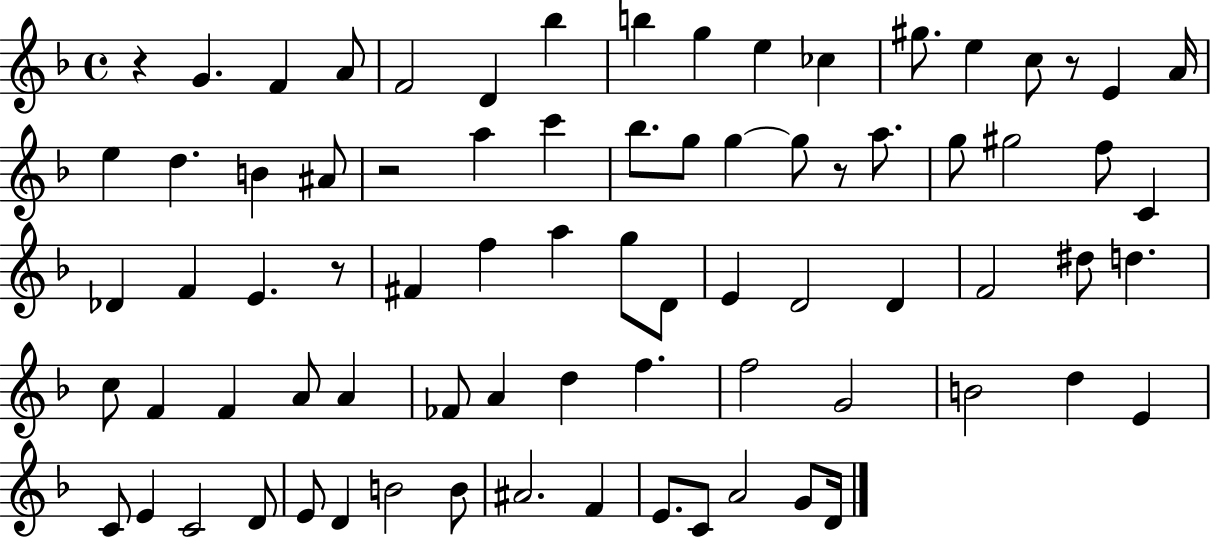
X:1
T:
M:C
L:1/8
K:F
z2 G3 F2 A | F4 D2 b2 | =b2 g2 e2 _c2 | ^g3/2 e2 c z E2 A/2 |
e2 d3 =B2 ^A | z4 a2 c'2 | b3/2 g g2- g z a3/2 | g ^g4 f C2 |
_D2 F2 E3 z | ^F2 =f2 a2 g D | E2 D4 D2 | F4 ^d =d3 |
c F2 F2 A A2 | _F A2 d2 =f3 | f4 G4 | =B4 d2 E2 |
C E2 C4 D | E D2 =B4 =B | ^A6 F2 | E3/2 C A4 G D/2 |]